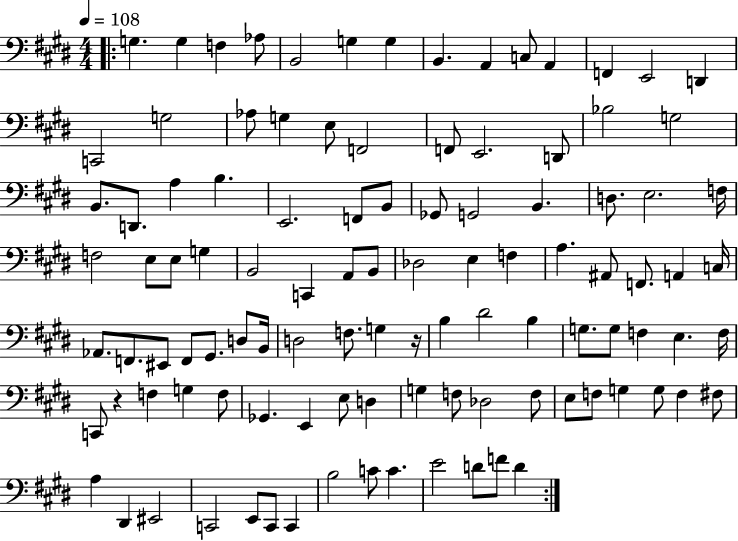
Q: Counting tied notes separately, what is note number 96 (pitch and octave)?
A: C2